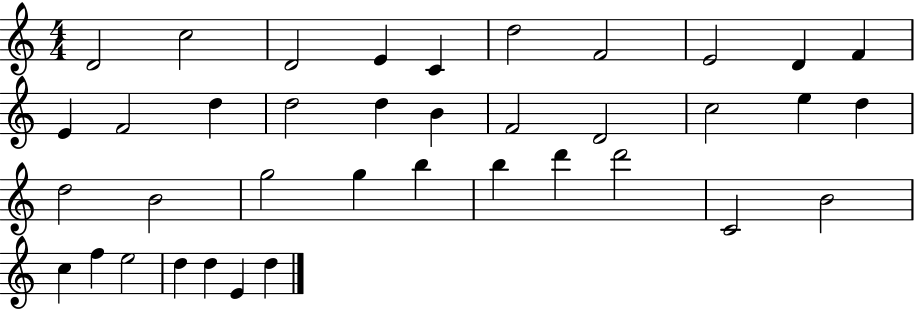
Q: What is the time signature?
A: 4/4